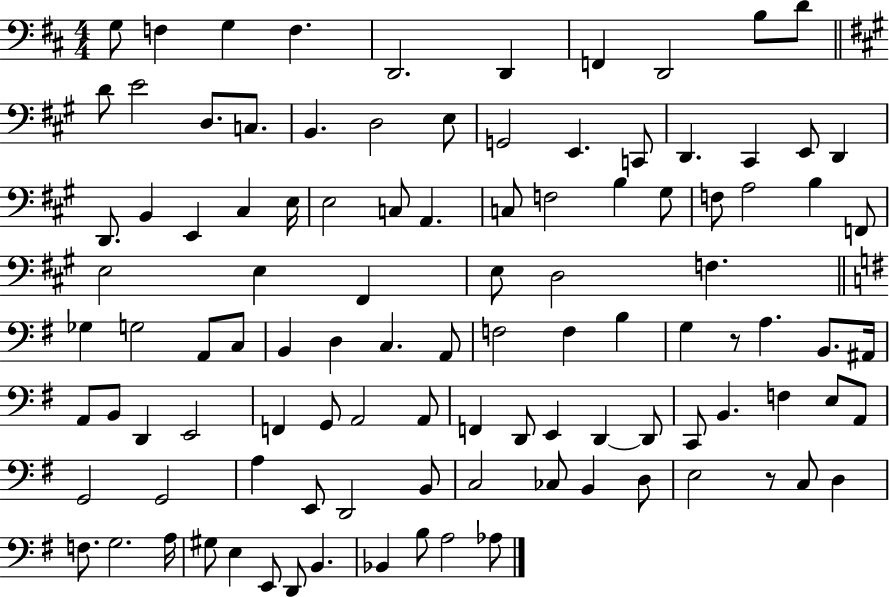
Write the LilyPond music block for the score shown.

{
  \clef bass
  \numericTimeSignature
  \time 4/4
  \key d \major
  g8 f4 g4 f4. | d,2. d,4 | f,4 d,2 b8 d'8 | \bar "||" \break \key a \major d'8 e'2 d8. c8. | b,4. d2 e8 | g,2 e,4. c,8 | d,4. cis,4 e,8 d,4 | \break d,8. b,4 e,4 cis4 e16 | e2 c8 a,4. | c8 f2 b4 gis8 | f8 a2 b4 f,8 | \break e2 e4 fis,4 | e8 d2 f4. | \bar "||" \break \key e \minor ges4 g2 a,8 c8 | b,4 d4 c4. a,8 | f2 f4 b4 | g4 r8 a4. b,8. ais,16 | \break a,8 b,8 d,4 e,2 | f,4 g,8 a,2 a,8 | f,4 d,8 e,4 d,4~ d,8 | c,8 b,4. f4 e8 a,8 | \break g,2 g,2 | a4 e,8 d,2 b,8 | c2 ces8 b,4 d8 | e2 r8 c8 d4 | \break f8. g2. a16 | gis8 e4 e,8 d,8 b,4. | bes,4 b8 a2 aes8 | \bar "|."
}